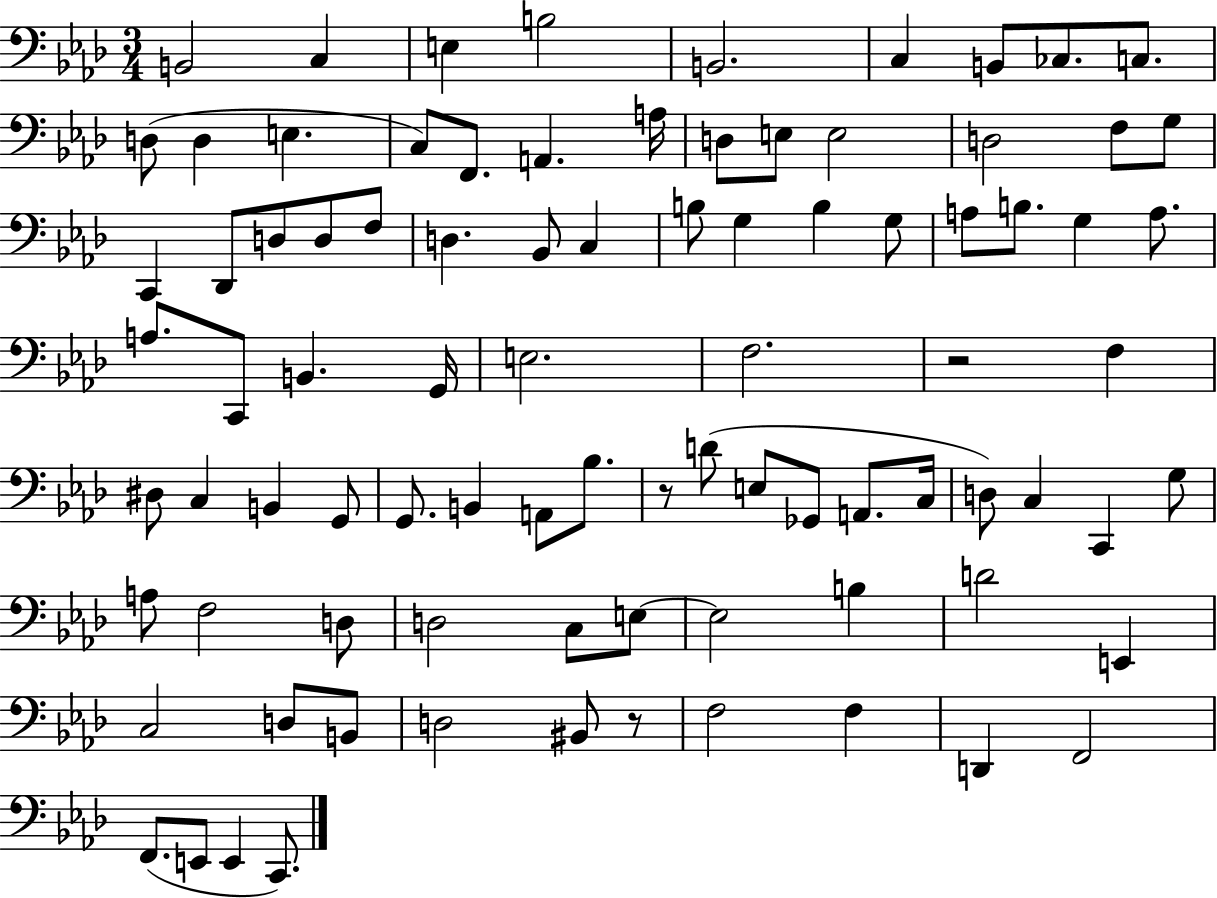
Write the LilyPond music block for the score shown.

{
  \clef bass
  \numericTimeSignature
  \time 3/4
  \key aes \major
  b,2 c4 | e4 b2 | b,2. | c4 b,8 ces8. c8. | \break d8( d4 e4. | c8) f,8. a,4. a16 | d8 e8 e2 | d2 f8 g8 | \break c,4 des,8 d8 d8 f8 | d4. bes,8 c4 | b8 g4 b4 g8 | a8 b8. g4 a8. | \break a8. c,8 b,4. g,16 | e2. | f2. | r2 f4 | \break dis8 c4 b,4 g,8 | g,8. b,4 a,8 bes8. | r8 d'8( e8 ges,8 a,8. c16 | d8) c4 c,4 g8 | \break a8 f2 d8 | d2 c8 e8~ | e2 b4 | d'2 e,4 | \break c2 d8 b,8 | d2 bis,8 r8 | f2 f4 | d,4 f,2 | \break f,8.( e,8 e,4 c,8.) | \bar "|."
}